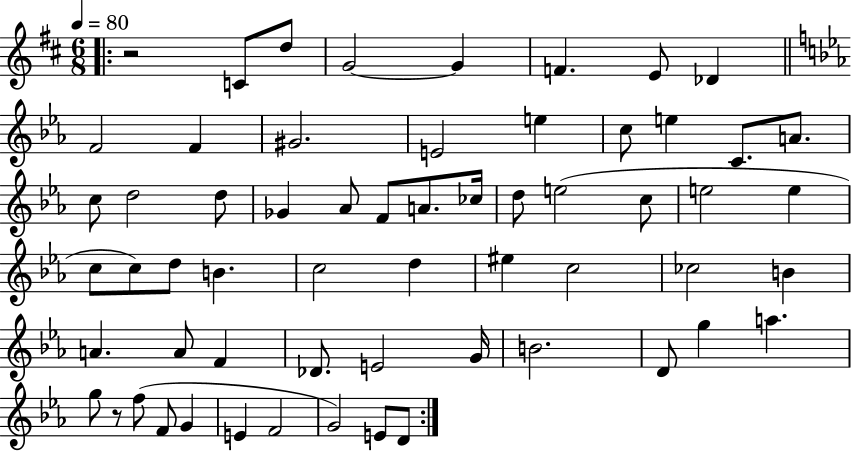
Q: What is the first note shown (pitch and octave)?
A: C4